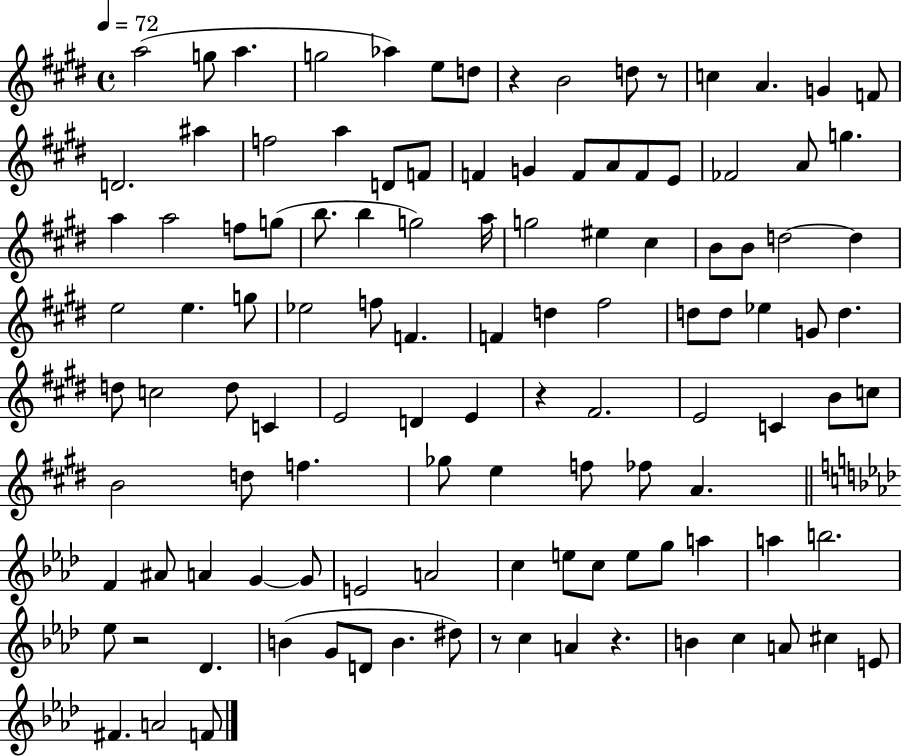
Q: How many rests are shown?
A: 6